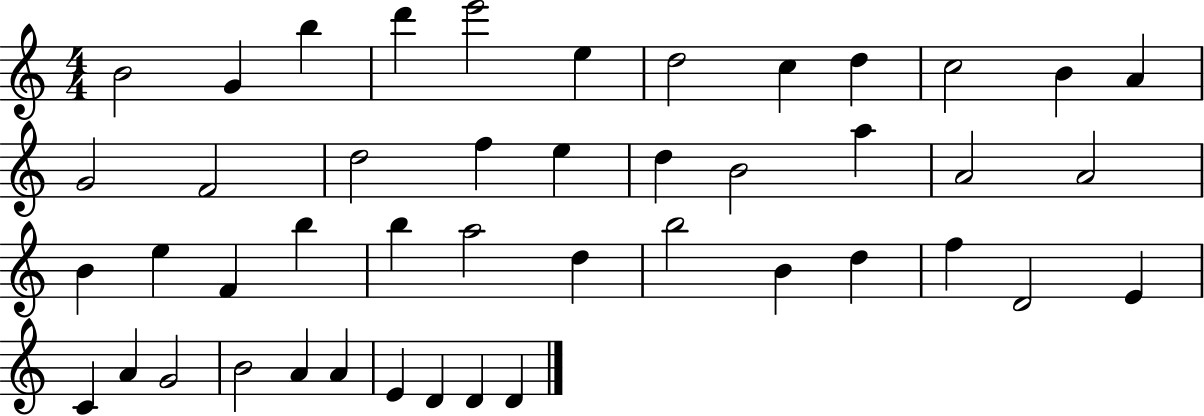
B4/h G4/q B5/q D6/q E6/h E5/q D5/h C5/q D5/q C5/h B4/q A4/q G4/h F4/h D5/h F5/q E5/q D5/q B4/h A5/q A4/h A4/h B4/q E5/q F4/q B5/q B5/q A5/h D5/q B5/h B4/q D5/q F5/q D4/h E4/q C4/q A4/q G4/h B4/h A4/q A4/q E4/q D4/q D4/q D4/q